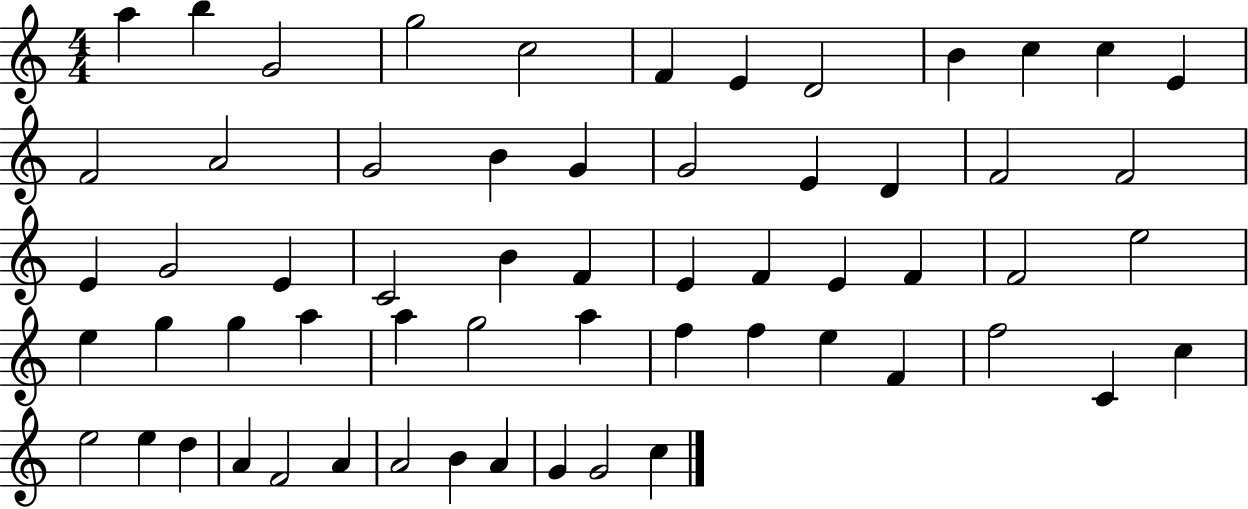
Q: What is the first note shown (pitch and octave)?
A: A5